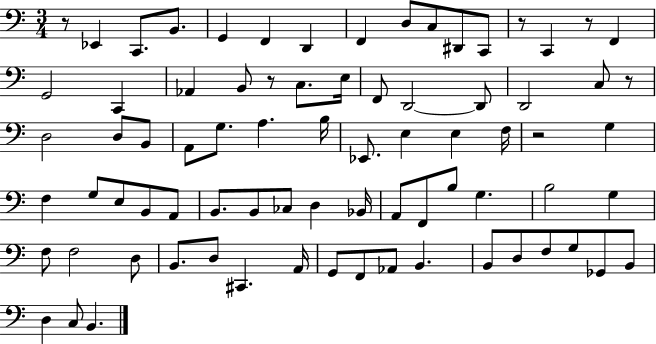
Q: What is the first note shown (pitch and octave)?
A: Eb2